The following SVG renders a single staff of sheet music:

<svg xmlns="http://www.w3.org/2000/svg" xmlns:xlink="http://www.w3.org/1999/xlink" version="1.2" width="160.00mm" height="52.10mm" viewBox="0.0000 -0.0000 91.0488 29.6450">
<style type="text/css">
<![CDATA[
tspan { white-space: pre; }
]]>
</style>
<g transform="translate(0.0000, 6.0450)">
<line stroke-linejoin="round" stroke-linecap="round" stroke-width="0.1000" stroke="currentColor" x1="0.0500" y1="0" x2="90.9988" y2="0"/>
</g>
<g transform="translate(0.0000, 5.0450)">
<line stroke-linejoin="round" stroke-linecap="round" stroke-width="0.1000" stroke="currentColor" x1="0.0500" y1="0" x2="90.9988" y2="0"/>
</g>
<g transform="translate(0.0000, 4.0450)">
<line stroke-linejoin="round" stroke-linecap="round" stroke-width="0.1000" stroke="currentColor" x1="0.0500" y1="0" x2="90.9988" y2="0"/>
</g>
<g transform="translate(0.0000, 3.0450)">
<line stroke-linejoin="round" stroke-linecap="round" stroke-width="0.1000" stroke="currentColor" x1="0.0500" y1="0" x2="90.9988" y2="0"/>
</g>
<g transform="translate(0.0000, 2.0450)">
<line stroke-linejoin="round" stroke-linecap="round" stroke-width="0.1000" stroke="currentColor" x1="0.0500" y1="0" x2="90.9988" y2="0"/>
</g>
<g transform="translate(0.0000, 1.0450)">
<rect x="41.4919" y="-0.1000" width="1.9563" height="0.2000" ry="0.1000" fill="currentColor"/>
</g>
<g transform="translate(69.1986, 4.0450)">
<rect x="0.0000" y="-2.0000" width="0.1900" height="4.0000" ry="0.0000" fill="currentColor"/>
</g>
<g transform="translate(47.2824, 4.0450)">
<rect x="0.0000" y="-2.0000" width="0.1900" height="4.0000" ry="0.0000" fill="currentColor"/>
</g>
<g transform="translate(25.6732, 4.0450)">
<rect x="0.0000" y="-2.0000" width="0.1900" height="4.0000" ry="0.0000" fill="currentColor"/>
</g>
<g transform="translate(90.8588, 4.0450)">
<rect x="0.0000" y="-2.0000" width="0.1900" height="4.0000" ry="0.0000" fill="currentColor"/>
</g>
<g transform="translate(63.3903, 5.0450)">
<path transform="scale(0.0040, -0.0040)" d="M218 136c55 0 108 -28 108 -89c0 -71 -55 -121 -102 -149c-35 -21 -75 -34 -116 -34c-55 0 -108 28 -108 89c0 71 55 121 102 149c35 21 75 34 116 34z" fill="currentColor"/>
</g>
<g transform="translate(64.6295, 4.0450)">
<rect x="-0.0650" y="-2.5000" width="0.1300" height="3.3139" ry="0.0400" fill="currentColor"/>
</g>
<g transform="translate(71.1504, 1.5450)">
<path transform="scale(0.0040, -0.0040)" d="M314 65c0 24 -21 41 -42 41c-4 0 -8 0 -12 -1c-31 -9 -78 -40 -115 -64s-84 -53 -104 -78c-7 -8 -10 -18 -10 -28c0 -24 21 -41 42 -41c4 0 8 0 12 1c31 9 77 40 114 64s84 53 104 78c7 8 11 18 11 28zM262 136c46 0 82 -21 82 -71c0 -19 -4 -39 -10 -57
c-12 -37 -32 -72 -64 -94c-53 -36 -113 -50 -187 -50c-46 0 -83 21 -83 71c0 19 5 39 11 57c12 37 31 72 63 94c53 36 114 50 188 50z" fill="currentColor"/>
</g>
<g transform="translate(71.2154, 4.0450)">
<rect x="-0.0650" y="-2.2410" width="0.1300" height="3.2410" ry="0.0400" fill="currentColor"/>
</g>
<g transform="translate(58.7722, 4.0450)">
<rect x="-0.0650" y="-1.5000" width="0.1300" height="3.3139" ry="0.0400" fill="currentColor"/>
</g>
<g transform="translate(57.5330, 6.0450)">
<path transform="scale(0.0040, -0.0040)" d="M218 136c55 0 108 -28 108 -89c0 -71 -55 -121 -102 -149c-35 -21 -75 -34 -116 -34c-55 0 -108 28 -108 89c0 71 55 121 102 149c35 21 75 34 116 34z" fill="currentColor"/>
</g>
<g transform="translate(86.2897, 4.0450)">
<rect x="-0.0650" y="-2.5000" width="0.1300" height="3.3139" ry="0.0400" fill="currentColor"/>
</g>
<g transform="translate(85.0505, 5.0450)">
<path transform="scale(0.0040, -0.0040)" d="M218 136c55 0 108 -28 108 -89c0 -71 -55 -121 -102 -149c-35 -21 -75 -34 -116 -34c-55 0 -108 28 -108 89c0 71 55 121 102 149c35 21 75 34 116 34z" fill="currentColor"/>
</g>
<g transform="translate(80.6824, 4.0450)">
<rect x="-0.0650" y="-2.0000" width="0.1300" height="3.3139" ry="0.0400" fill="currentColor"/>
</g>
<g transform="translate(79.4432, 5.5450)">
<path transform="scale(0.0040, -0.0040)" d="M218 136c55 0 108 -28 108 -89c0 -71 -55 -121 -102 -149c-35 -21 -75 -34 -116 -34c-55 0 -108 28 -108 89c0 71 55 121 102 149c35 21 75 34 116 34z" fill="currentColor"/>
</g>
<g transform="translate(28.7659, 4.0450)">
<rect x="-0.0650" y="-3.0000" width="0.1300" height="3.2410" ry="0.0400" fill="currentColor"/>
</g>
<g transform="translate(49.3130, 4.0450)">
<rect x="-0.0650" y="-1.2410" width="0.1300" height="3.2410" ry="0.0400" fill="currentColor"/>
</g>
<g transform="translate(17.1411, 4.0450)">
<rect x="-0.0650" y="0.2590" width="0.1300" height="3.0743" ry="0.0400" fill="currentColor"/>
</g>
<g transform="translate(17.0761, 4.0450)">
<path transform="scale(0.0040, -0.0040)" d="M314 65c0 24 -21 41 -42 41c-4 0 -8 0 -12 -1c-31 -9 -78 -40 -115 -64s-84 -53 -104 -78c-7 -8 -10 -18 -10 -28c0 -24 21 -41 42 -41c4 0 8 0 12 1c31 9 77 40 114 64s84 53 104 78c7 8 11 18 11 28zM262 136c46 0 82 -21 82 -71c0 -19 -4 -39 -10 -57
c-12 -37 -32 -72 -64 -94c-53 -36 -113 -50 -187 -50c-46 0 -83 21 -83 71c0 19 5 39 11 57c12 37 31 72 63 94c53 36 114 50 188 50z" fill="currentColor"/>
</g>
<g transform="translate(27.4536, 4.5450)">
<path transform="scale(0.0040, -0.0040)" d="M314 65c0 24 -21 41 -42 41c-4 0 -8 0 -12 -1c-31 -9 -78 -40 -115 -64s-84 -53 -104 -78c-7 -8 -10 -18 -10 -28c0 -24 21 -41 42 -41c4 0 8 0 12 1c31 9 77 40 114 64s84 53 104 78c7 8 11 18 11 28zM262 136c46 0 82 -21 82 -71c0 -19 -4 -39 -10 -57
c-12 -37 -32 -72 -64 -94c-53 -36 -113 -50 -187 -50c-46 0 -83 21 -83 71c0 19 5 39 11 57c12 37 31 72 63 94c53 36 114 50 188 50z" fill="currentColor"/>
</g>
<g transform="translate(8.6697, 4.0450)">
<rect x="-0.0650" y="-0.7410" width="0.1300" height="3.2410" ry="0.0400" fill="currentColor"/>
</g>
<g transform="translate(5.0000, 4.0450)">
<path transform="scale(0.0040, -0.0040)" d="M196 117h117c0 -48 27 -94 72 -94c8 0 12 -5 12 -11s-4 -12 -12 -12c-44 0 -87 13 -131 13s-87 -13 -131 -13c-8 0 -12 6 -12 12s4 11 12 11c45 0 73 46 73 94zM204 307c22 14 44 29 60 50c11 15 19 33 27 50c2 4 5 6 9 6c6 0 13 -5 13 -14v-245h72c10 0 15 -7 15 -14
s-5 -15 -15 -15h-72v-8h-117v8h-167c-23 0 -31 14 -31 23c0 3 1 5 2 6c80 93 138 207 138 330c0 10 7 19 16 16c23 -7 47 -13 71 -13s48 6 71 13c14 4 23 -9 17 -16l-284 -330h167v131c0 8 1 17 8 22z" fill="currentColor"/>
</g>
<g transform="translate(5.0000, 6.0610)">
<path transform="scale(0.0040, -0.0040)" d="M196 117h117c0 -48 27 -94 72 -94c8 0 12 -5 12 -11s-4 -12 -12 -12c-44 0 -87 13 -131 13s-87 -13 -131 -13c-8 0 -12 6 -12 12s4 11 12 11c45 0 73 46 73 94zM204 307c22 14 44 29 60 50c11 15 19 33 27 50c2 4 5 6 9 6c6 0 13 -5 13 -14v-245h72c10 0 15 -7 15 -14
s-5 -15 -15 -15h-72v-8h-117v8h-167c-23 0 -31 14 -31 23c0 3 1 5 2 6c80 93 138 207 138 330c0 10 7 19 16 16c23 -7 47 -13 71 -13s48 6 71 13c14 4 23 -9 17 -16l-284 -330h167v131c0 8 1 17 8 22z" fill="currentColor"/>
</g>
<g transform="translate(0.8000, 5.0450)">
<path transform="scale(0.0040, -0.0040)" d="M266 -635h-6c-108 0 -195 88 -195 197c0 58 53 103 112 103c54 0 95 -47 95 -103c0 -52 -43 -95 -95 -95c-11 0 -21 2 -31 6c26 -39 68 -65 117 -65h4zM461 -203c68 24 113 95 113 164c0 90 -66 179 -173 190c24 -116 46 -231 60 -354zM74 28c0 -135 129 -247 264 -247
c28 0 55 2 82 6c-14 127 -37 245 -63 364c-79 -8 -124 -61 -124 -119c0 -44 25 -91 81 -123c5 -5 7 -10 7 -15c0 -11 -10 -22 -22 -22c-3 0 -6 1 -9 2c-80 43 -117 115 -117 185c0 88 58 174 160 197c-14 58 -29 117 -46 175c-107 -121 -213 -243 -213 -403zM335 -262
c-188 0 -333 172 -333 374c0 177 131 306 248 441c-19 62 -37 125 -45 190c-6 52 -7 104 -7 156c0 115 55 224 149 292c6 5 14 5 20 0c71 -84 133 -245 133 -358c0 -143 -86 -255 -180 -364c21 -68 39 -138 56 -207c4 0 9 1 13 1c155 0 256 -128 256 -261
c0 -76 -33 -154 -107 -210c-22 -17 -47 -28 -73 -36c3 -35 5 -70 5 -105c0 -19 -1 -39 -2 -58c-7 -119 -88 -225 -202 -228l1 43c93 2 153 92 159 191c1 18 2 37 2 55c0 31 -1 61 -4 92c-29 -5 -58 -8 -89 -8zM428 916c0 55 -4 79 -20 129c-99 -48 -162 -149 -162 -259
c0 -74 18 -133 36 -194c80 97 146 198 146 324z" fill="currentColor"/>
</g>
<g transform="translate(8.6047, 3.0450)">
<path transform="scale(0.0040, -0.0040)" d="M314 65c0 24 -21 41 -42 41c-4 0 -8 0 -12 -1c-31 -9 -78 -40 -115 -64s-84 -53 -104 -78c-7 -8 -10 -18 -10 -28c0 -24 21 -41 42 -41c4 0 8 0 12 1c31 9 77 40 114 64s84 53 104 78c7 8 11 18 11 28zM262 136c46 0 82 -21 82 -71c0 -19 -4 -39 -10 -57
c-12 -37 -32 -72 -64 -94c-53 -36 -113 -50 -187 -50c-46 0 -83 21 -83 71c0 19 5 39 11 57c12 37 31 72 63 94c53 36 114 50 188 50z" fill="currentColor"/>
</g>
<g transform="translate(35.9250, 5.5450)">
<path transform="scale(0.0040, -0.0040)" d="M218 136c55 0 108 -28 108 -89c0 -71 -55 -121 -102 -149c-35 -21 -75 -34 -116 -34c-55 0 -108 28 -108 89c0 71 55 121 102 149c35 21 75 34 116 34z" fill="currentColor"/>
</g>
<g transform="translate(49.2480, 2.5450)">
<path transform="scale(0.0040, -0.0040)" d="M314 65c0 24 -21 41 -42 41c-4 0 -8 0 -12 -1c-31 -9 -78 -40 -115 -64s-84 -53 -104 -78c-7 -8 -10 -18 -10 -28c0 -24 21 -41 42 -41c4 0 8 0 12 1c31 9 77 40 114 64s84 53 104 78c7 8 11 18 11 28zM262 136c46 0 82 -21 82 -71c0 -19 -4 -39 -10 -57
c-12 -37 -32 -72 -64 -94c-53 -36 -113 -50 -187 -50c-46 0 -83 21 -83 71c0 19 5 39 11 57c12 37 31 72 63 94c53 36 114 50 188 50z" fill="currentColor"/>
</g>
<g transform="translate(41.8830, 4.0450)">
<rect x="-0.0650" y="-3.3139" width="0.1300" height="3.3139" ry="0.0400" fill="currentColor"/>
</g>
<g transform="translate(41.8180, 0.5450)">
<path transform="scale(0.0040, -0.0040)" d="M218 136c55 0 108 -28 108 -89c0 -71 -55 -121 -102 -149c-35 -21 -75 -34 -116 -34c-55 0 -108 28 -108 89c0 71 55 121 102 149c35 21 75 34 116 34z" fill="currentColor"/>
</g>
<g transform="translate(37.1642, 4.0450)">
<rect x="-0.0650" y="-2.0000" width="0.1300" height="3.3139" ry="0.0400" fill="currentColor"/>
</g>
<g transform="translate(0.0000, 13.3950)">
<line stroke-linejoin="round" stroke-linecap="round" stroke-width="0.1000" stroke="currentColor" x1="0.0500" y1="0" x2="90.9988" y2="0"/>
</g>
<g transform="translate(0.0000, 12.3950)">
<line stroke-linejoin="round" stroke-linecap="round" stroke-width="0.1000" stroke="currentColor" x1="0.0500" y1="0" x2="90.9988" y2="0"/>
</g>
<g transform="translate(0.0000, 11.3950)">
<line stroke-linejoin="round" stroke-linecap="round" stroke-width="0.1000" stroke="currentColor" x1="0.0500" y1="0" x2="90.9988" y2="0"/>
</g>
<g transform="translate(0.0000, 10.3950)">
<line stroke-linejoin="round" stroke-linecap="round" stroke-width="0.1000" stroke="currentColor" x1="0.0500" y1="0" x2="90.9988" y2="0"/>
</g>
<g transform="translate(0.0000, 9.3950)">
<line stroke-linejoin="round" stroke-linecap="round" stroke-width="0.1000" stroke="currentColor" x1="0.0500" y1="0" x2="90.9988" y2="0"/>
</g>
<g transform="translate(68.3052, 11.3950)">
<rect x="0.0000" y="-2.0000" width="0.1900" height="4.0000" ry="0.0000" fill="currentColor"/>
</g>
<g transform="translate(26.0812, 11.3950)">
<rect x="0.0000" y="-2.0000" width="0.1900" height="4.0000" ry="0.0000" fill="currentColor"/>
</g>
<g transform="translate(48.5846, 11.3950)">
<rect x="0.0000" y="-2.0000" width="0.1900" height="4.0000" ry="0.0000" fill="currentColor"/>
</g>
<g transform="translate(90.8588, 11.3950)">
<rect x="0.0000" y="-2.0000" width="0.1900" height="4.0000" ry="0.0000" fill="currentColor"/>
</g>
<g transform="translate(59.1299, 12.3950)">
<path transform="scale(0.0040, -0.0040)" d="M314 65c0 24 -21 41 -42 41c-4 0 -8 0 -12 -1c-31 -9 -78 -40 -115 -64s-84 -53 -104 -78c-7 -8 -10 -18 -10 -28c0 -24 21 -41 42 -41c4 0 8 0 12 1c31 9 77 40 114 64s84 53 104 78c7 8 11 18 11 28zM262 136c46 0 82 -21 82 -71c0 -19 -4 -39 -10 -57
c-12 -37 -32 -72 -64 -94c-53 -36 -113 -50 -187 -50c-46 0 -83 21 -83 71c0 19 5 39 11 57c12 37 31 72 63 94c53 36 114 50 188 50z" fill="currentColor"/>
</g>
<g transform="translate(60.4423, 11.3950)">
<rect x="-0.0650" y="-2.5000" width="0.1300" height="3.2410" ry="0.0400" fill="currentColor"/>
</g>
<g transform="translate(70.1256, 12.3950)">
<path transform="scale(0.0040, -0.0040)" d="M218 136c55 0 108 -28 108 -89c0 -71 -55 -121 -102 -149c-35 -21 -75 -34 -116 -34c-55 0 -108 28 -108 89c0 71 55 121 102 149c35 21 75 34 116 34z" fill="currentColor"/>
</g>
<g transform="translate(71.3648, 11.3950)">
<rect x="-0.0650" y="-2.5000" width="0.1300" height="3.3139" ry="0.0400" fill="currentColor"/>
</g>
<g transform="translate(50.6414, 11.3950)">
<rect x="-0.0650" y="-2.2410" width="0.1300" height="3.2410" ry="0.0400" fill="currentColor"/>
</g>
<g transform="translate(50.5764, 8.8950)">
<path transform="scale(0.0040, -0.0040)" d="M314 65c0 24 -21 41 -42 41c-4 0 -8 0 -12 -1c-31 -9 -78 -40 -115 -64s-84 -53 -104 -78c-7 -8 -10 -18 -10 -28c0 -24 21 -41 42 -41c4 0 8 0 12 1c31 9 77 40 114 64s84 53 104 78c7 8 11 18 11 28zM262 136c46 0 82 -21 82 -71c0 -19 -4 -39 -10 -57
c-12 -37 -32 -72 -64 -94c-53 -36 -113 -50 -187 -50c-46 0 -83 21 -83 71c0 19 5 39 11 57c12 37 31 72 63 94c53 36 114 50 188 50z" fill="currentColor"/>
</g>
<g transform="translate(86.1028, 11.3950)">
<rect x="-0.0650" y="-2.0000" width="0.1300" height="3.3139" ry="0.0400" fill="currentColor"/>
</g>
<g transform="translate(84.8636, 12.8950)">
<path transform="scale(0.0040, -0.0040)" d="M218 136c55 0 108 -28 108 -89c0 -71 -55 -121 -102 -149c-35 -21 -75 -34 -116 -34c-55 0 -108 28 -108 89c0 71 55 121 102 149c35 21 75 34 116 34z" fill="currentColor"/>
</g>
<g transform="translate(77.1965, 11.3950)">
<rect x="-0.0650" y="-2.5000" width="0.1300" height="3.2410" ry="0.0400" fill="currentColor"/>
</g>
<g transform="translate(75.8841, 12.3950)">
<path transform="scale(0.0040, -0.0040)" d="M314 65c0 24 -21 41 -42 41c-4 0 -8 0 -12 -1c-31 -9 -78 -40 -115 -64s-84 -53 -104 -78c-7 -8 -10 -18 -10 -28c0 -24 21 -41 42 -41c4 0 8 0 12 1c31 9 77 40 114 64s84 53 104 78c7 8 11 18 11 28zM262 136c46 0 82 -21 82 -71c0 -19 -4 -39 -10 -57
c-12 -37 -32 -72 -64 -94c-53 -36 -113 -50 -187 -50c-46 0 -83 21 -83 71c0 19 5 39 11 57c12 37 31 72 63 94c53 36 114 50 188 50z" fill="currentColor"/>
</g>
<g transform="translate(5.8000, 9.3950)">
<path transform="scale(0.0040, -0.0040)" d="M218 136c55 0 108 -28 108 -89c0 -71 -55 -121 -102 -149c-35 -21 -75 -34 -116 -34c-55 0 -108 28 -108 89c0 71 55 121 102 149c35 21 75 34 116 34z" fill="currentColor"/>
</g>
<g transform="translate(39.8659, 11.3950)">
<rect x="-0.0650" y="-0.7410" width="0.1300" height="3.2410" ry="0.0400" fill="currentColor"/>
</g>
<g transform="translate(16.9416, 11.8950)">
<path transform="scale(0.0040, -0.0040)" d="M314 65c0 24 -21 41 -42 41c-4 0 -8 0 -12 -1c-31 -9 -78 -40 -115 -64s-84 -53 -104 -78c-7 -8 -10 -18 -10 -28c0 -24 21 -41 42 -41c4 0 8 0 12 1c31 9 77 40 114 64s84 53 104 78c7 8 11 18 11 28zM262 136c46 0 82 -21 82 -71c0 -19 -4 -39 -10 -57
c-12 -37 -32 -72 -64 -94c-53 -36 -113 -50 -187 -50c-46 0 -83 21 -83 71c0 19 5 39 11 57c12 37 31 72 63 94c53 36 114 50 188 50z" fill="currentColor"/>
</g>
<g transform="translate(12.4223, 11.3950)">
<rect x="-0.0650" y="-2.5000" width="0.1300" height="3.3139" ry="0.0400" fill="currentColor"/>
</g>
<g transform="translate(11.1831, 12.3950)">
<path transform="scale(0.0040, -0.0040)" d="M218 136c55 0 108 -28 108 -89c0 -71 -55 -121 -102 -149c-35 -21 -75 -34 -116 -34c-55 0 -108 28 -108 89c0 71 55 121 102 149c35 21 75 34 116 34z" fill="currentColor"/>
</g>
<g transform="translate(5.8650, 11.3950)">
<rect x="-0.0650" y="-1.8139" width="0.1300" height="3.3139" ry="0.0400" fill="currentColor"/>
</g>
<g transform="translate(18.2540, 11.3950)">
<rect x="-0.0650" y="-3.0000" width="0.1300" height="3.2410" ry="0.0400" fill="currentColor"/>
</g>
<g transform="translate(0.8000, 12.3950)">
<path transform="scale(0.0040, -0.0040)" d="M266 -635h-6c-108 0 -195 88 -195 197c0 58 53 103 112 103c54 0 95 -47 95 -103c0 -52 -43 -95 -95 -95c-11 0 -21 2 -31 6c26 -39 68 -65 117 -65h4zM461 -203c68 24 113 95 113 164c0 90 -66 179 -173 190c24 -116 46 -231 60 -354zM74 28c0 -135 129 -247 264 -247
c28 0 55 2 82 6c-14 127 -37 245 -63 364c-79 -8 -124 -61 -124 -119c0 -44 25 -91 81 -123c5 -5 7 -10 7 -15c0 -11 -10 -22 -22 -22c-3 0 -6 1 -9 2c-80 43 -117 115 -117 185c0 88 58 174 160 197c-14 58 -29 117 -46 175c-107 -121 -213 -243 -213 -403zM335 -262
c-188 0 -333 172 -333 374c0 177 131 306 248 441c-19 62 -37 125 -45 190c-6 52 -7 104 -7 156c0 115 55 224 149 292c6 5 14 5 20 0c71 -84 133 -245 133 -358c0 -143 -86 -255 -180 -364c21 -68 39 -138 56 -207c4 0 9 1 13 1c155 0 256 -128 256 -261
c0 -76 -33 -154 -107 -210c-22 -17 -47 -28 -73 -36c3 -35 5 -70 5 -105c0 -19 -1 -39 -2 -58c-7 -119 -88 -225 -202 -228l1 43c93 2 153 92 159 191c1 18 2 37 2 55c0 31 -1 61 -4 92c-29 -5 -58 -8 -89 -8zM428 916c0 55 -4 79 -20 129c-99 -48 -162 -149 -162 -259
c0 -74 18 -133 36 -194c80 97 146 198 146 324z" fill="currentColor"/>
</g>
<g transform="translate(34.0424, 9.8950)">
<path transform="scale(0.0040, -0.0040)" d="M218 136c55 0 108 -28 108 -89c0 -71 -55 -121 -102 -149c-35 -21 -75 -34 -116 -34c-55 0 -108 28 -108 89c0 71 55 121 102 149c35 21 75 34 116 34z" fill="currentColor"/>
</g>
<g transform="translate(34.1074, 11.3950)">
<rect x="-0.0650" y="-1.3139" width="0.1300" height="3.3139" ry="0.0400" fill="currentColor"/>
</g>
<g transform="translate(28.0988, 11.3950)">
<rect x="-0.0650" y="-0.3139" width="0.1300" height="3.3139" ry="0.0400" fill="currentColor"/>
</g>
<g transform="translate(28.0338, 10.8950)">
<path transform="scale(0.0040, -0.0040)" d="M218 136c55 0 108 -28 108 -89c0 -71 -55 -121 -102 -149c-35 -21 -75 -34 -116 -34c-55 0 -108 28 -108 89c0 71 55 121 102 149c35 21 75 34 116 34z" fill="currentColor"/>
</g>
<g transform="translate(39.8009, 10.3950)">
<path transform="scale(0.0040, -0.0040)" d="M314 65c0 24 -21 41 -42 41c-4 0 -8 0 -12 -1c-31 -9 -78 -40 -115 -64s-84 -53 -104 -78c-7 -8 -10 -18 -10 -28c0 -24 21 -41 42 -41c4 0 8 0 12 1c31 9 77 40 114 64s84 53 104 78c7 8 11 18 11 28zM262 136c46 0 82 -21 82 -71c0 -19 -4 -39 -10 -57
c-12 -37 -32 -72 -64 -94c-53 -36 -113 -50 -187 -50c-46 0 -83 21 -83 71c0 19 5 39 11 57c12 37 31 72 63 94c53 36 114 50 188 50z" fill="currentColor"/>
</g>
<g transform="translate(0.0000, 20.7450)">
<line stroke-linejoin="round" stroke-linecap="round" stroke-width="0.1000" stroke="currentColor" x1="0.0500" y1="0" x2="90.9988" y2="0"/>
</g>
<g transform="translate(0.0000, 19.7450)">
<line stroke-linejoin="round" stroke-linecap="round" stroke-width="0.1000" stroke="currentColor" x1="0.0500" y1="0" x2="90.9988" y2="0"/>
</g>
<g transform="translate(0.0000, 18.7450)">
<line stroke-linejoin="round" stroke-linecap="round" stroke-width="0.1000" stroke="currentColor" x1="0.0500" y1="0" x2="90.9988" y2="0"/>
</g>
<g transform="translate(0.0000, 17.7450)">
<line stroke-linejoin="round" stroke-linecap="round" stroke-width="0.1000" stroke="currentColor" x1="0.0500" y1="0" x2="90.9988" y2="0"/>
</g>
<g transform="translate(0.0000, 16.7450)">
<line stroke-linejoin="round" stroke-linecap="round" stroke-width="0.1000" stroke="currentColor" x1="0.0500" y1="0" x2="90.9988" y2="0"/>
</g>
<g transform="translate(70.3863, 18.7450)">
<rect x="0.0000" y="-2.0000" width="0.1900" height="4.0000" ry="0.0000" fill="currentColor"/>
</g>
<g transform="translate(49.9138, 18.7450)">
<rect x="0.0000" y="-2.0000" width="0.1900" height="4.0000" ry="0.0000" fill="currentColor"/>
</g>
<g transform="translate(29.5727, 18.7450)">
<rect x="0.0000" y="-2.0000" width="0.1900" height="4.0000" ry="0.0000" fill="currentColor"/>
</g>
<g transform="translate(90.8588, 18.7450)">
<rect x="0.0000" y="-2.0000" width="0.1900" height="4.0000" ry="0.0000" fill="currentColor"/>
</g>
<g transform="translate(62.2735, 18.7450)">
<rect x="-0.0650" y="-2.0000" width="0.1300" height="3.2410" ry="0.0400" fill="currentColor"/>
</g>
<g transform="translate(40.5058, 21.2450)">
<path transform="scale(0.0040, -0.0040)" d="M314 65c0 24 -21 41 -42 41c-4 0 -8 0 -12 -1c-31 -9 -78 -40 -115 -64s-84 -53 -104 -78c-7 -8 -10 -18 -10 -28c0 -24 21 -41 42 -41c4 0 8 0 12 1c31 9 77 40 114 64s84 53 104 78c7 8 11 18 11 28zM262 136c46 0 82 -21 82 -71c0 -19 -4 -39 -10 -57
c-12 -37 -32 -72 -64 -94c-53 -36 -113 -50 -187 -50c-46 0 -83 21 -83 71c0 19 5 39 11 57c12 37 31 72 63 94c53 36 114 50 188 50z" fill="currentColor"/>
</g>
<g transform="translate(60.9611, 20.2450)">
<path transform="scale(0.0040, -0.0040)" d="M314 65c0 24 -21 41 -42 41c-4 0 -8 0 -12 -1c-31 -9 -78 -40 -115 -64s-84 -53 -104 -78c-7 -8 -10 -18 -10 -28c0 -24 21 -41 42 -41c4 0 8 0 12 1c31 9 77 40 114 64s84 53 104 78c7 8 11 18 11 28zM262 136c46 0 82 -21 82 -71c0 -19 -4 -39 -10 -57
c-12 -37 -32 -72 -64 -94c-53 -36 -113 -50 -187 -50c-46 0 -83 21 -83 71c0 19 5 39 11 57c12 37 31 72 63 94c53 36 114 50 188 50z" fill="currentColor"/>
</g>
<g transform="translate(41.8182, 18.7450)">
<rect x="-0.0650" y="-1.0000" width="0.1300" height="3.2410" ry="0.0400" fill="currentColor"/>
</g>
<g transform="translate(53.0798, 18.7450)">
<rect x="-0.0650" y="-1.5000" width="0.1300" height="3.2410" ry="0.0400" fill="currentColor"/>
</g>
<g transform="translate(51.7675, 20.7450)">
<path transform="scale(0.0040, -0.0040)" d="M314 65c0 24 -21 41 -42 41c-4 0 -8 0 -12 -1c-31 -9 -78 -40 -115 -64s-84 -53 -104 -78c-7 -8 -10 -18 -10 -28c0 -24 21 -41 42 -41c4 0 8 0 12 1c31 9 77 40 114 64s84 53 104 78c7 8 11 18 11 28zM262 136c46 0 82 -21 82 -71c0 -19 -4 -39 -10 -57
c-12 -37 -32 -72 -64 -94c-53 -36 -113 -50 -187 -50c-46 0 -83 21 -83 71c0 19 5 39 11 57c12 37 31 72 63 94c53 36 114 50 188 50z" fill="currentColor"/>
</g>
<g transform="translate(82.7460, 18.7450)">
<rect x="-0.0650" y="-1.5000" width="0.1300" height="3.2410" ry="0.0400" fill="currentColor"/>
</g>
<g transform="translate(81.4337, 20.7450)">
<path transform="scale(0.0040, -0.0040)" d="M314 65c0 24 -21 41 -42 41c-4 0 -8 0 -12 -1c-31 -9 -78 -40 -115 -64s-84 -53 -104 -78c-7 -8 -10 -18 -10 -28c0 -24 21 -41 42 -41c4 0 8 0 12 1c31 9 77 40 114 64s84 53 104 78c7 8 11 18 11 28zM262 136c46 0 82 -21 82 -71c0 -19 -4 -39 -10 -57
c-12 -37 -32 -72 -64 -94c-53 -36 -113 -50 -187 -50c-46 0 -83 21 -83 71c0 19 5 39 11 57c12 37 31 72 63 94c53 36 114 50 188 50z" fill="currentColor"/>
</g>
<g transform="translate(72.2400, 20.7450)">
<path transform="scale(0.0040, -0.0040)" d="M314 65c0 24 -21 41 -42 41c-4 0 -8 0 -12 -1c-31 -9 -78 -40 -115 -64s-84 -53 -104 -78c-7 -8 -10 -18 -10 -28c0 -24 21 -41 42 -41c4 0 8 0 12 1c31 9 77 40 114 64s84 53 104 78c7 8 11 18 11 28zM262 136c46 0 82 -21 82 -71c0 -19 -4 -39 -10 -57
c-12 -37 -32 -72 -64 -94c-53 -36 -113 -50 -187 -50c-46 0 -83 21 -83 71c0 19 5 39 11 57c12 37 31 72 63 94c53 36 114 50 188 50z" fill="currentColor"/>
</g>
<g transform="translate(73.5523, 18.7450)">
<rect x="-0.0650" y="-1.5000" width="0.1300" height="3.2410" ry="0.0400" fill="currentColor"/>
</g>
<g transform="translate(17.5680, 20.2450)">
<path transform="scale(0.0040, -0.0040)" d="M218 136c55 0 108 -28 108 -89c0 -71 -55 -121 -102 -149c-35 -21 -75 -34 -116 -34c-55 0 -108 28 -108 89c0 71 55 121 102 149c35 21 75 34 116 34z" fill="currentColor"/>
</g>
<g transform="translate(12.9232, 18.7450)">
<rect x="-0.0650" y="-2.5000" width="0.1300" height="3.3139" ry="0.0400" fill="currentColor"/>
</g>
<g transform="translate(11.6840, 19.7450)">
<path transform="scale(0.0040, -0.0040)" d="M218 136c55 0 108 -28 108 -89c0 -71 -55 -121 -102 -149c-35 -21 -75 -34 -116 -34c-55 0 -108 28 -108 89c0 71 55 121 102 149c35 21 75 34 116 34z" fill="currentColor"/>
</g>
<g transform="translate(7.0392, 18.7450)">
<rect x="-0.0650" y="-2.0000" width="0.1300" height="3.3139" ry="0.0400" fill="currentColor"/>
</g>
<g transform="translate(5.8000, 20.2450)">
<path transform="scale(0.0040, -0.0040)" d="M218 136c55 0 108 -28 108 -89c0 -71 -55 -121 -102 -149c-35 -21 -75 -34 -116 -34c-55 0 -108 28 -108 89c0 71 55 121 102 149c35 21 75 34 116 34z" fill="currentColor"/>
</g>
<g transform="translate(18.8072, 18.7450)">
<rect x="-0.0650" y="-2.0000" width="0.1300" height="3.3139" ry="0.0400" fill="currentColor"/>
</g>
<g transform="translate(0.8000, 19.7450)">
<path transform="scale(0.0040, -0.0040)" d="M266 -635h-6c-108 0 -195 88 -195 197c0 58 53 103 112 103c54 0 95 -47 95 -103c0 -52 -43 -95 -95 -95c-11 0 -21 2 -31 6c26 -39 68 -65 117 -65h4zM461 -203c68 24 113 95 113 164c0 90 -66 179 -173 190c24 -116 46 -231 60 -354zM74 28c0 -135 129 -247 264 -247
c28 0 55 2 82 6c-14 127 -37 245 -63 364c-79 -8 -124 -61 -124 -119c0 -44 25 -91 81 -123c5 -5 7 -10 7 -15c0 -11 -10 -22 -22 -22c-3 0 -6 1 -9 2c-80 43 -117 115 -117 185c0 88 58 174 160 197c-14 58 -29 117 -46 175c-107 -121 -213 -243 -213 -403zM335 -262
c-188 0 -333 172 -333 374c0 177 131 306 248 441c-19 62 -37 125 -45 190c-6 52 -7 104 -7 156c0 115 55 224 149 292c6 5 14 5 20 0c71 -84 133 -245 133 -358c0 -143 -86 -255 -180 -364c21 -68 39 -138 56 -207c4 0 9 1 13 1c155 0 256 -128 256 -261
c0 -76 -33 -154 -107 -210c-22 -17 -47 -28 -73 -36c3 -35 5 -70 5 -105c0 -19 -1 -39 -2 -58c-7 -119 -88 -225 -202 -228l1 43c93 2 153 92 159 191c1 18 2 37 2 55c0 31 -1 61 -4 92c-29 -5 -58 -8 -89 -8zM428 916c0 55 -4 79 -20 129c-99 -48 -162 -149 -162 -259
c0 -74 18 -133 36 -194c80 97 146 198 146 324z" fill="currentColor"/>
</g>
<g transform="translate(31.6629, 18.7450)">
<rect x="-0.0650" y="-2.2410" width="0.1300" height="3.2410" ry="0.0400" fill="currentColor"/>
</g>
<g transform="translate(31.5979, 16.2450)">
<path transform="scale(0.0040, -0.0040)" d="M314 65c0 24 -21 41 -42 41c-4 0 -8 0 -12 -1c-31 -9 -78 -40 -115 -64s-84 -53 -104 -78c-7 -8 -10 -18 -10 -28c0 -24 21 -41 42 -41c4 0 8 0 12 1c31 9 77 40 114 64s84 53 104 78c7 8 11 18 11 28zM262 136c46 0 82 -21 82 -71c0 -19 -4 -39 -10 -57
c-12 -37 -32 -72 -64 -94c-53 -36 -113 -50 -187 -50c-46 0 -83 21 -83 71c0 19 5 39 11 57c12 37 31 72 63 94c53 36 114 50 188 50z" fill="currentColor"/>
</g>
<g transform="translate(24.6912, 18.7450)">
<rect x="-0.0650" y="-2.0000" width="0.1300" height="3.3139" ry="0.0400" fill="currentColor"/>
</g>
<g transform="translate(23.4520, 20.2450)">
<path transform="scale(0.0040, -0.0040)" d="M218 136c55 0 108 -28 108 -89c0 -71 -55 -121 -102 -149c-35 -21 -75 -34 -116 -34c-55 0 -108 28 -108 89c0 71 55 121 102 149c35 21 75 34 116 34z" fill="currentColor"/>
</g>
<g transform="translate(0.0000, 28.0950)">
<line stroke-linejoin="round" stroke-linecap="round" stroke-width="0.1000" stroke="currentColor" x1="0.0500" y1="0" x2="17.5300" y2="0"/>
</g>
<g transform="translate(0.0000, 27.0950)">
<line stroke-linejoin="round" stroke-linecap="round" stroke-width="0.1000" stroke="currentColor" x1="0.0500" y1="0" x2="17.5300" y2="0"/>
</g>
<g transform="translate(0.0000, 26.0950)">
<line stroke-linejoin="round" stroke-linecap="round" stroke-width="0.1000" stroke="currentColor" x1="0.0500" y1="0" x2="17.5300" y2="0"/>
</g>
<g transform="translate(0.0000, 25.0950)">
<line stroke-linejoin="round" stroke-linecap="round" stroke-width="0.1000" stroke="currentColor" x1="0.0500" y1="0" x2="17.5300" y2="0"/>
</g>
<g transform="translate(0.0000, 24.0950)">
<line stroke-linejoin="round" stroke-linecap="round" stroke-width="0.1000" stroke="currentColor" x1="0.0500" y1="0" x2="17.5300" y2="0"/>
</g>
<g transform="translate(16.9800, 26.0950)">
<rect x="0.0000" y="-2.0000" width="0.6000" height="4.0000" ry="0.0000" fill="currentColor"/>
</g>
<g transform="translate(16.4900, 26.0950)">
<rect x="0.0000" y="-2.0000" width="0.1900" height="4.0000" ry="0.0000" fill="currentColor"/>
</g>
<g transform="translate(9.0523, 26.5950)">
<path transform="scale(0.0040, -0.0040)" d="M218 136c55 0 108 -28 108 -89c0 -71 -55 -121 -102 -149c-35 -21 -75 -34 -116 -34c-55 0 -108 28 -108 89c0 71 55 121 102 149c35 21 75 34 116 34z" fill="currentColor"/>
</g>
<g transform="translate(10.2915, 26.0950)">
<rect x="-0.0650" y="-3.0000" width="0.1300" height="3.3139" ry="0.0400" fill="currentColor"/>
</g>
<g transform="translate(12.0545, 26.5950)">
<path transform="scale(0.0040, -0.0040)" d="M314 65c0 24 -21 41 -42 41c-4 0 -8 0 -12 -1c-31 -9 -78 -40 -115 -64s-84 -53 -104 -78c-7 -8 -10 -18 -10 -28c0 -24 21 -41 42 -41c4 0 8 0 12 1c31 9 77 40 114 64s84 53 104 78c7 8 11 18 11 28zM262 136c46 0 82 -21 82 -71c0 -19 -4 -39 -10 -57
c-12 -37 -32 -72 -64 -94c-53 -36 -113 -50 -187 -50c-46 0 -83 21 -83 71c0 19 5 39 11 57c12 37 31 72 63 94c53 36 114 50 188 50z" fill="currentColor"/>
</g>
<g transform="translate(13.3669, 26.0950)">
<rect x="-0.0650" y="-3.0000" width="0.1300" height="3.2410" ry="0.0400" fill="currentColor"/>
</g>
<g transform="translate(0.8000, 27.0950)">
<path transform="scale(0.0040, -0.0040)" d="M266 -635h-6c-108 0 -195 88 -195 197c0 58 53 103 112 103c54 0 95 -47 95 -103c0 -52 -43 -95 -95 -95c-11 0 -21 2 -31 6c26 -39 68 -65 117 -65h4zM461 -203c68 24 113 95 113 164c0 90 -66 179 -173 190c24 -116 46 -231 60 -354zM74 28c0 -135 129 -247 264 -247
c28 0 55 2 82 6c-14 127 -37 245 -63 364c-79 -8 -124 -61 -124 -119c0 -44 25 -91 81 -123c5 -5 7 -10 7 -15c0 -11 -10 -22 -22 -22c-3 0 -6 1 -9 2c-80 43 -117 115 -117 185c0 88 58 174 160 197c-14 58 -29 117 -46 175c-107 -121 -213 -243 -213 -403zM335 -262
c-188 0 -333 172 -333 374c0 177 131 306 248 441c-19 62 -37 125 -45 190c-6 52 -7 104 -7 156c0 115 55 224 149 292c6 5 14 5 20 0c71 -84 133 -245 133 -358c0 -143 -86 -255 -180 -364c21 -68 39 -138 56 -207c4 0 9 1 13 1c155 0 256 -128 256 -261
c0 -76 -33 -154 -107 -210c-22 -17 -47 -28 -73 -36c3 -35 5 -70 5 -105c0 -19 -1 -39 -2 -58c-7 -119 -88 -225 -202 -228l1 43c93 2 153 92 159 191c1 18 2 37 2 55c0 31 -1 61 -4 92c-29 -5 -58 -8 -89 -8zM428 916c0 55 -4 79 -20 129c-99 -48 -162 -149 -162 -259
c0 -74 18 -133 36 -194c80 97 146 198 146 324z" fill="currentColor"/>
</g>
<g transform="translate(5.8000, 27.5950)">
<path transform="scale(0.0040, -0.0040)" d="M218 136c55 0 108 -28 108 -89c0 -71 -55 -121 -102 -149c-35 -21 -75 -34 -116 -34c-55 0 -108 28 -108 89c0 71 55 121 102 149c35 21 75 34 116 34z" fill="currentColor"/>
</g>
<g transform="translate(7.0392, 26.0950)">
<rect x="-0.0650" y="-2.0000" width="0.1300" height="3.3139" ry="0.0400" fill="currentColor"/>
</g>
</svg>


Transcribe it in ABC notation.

X:1
T:
M:4/4
L:1/8
K:C
d4 B4 | A4 F2 b2 | e4 E2 G2 | g4 F2 G2 |
f2 G2 A4 | c2 e2 d4 | g4 G4 | G2 G4 F2 |
F2 G2 F2 F2 | g4 D4 | E4 F4 | E4 E4 |
F2 A2 A4 |]